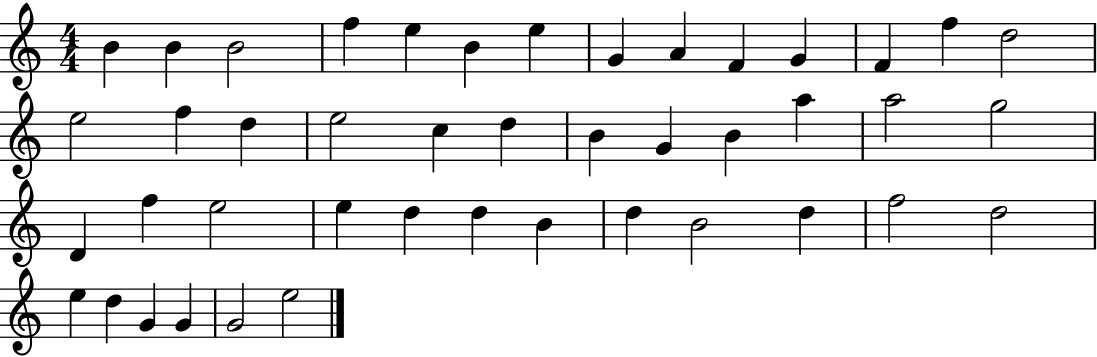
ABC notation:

X:1
T:
M:4/4
L:1/8
K:C
B2 B2 B4 | f2 e2 B2 e2 | G2 A2 F2 G2 | F2 f2 d4 |
e4 f2 d2 | e4 c2 d2 | B2 G2 B2 a2 | a4 g4 |
D2 f2 e4 | e2 d2 d2 B2 | d2 B4 d2 | f4 d4 |
e2 d2 G2 G2 | G4 e4 |]